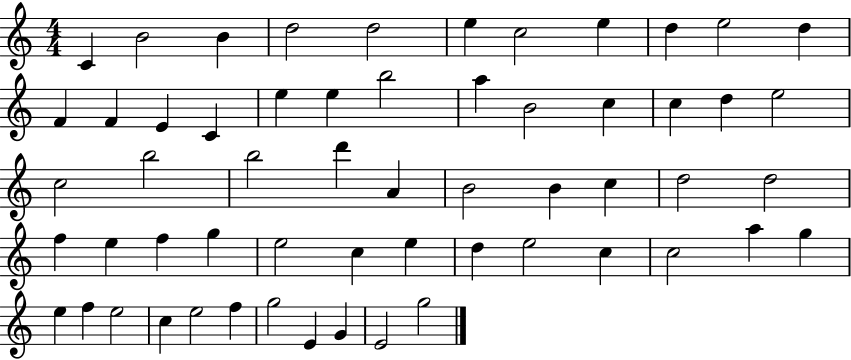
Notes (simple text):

C4/q B4/h B4/q D5/h D5/h E5/q C5/h E5/q D5/q E5/h D5/q F4/q F4/q E4/q C4/q E5/q E5/q B5/h A5/q B4/h C5/q C5/q D5/q E5/h C5/h B5/h B5/h D6/q A4/q B4/h B4/q C5/q D5/h D5/h F5/q E5/q F5/q G5/q E5/h C5/q E5/q D5/q E5/h C5/q C5/h A5/q G5/q E5/q F5/q E5/h C5/q E5/h F5/q G5/h E4/q G4/q E4/h G5/h